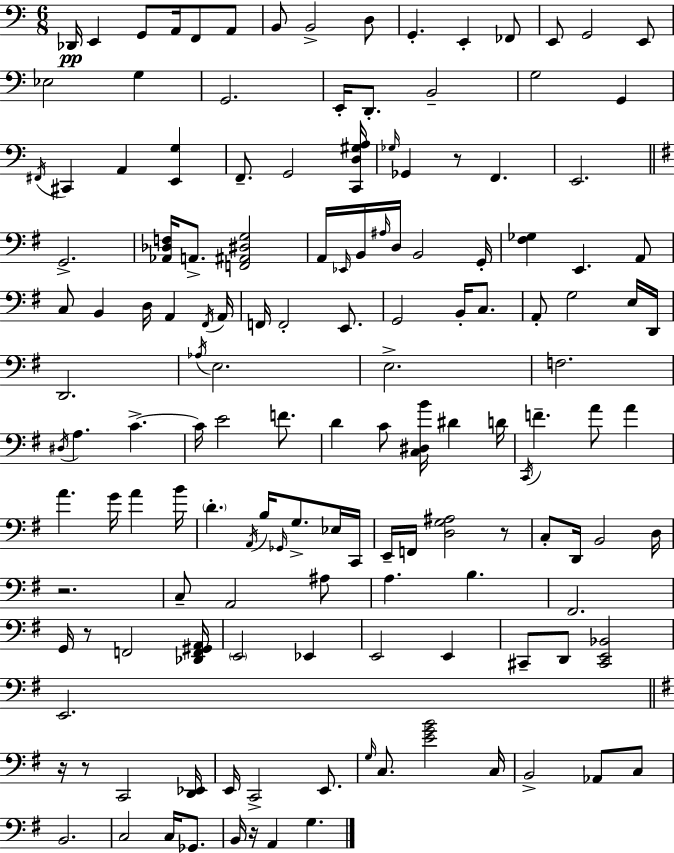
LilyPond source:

{
  \clef bass
  \numericTimeSignature
  \time 6/8
  \key a \minor
  des,16\pp e,4 g,8 a,16 f,8 a,8 | b,8 b,2-> d8 | g,4.-. e,4-. fes,8 | e,8 g,2 e,8 | \break ees2 g4 | g,2. | e,16-. d,8.-. b,2-- | g2 g,4 | \break \acciaccatura { fis,16 } cis,4 a,4 <e, g>4 | f,8.-- g,2 <c, d gis a>16 | \grace { ges16 } ges,4 r8 f,4. | e,2. | \break \bar "||" \break \key e \minor g,2.-> | <aes, des f>16 a,8.-> <f, ais, dis g>2 | a,16 \grace { ees,16 } b,16 \grace { ais16 } d16 b,2 g,16-. | <fis ges>4 e,4. a,8 | \break c8 b,4 d16 a,4 \acciaccatura { fis,16 } a,16 | f,16 f,2-. e,8. | g,2 b,16-. c8. | a,8-. g2 e16 d,16 | \break d,2. | \acciaccatura { aes16 } e2. | e2.-> | f2. | \break \acciaccatura { dis16 } a4. c'4.->~ | c'16 e'2 f'8. | d'4 c'8 <c dis b'>16 dis'4 d'16 | \acciaccatura { c,16 } f'4.-- a'8 a'4 | \break a'4. g'16 a'4 b'16 | \parenthesize d'4.-. \acciaccatura { a,16 } b16 \grace { ges,16 } g8.-> ees16 c,16 | e,16-- f,16 <d g ais>2 r8 | c8-. d,16 b,2 d16 | \break r2. | c8-- a,2 ais8 | a4. b4. | fis,2. | \break g,16 r8 f,2 <des, f, gis, a,>16 | \parenthesize e,2 ees,4 | e,2 e,4 | cis,8-- d,8 <cis, e, bes,>2 | \break e,2. | \bar "||" \break \key g \major r16 r8 c,2 <d, ees,>16 | e,16 c,2-> e,8. | \grace { g16 } c8. <e' g' b'>2 c16 | b,2-> aes,8 c8 | \break b,2. | c2 c16 ges,8. | b,16 r16 a,4 g4. | \bar "|."
}